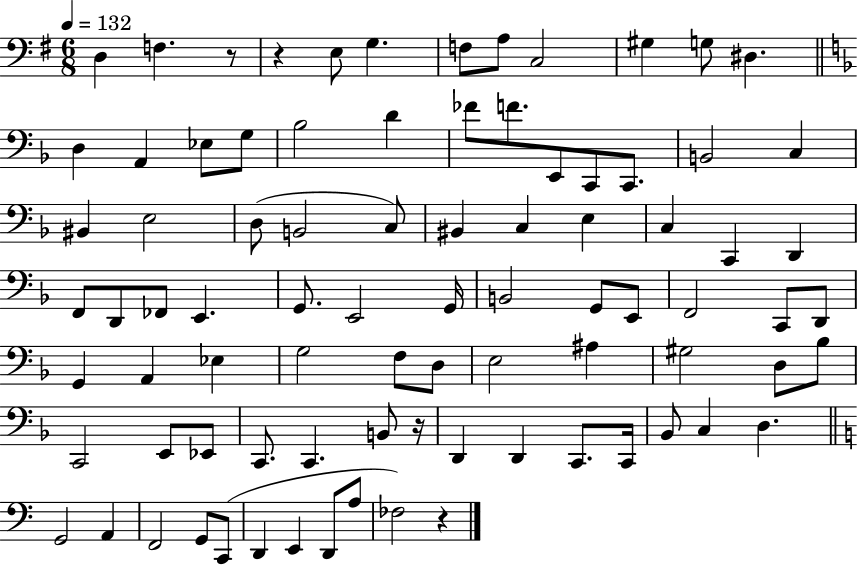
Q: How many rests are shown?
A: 4